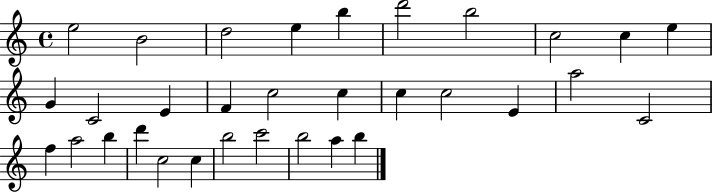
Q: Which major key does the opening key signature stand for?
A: C major